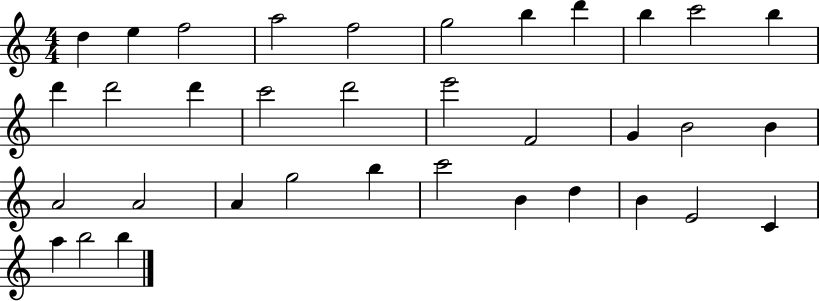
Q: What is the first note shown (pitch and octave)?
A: D5